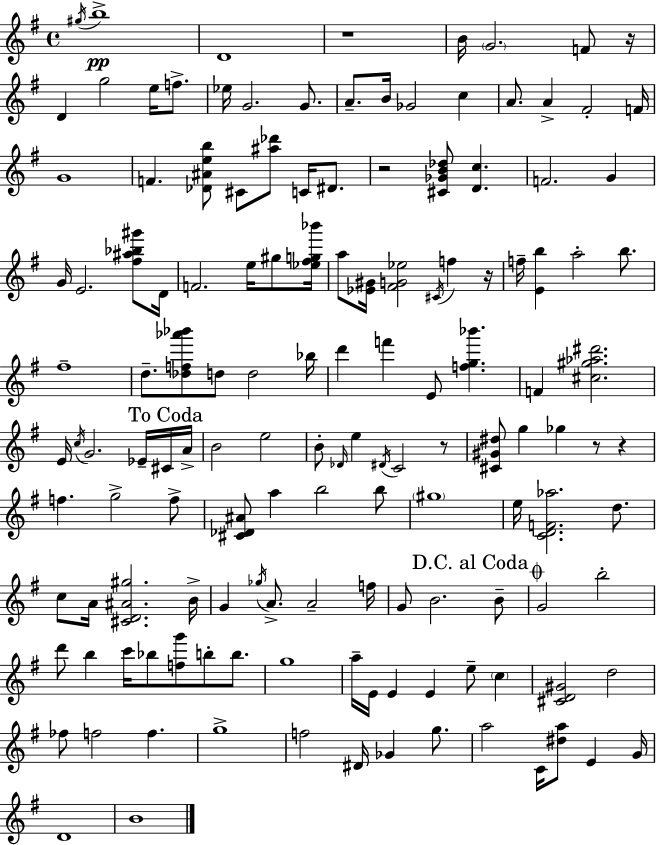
X:1
T:
M:C
L:1/8
K:Em
{/^g/2} !pp!!accent!b8 | D8 | z8 | B/2 G6 =F z/2 |
D2 g4 e/2 !accent!=f3/2 | _e/2 G6 G3/2 | !tenuto!A3/2 B/2 _G4 c2 | A3/2 !accent!A2 .F4 =F/2 |
G8 | =F3 [_D^Aeb] ^C [^a_d'] =C/2 ^D3/2 | z4 [^C_GB_d] [=D=c]3 | =F6 G2 |
G/2 E6 [f^a_b^g'] D/2 | =F6 e/2 ^g [_e^f=g_b']/2 | a [_E^G]/2 [F=G_e]4 {/^C/2} =f2 z/2 | !tenuto!=f/2 [Eb]2 .a4 b3/2 |
!tenuto!f8 | !tenuto!d3/2 [_d=f_a'_b'] =d =d4 _b/2 | d'2 =f'2 E [=fg_b']3 | =F2 [^c^g_a^d']6 |
E/2 {/c/2} G6 !tenuto!_E/2 ^C/2 !accent!A/2 "^To Coda"| B4 e4 | .B {_D/2} e2 {/^D/2} C4 z | [^C^G^d] =g2 _g2 z z2 |
=f3 !accent!g4 !accent!=f | [^C_D^A] =a2 b4 b | ^g8 | e/2 [CD=F_a]6 d3/2 |
c A/2 [^CD^A^g]6 !accent!B/2 | G2 {/_g/2} !accent!A3/2 !tenuto!A4 =f/2 | G B6 !tenuto!B "^D.C. al Coda"| !coda!G4 .b4 |
d' b2 c'/2 _b [=fg'] .=b =b3/2 | g8 | !tenuto!a/2 E/2 E2 E2 !tenuto!e c2 | [^CD^G]4 d4 |
_f =f4 =f3 | !accent!g8 | =f4 ^D/2 _G2 =g3/2 | a4 C/2 [^da] E2 G/2 |
D8 | B8 |]